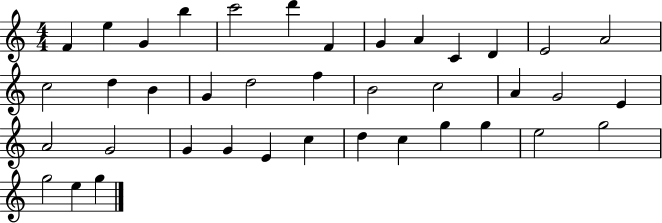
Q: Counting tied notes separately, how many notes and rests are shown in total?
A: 39